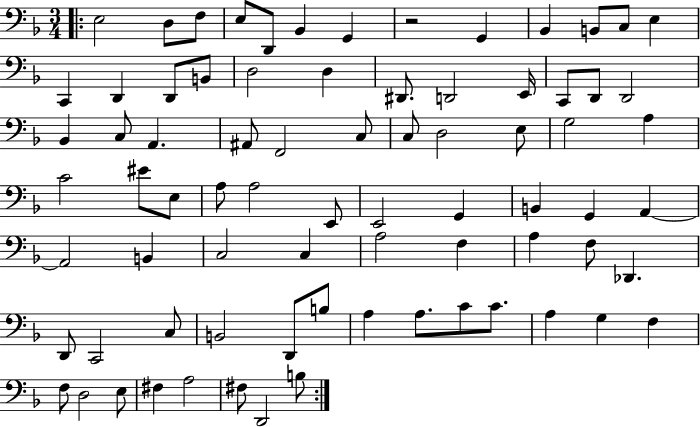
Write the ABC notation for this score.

X:1
T:
M:3/4
L:1/8
K:F clef=bass
|: E,4 D, F, | E, D,, B,,2 G,,2 | z4 G,,2 | B,,2 =B,, C, E,2 |
C,,2 D,,2 D,, =B,, | D,4 D,2 | ^D,,3/2 =D,,4 E,,/2 | C,, D,, D,,4 |
B,,2 C, A,,3 | ^A,, F,,4 C, | C, D,4 E, | G,4 A,2 |
C4 ^E =E, | A, A,4 E,, | E,,4 G,,2 | =B,,2 G,,2 A,,2- |
A,,4 =B,,2 | C,4 C,2 | A,4 F,2 | A,2 F, _D,,3 |
D,, C,,4 C, | =B,,4 D,, =B, | A,2 A,3/2 C C3/2 | A,2 G,2 F,2 |
F, D,4 E, | ^F,2 A,4 | ^F, D,,4 =B, :|